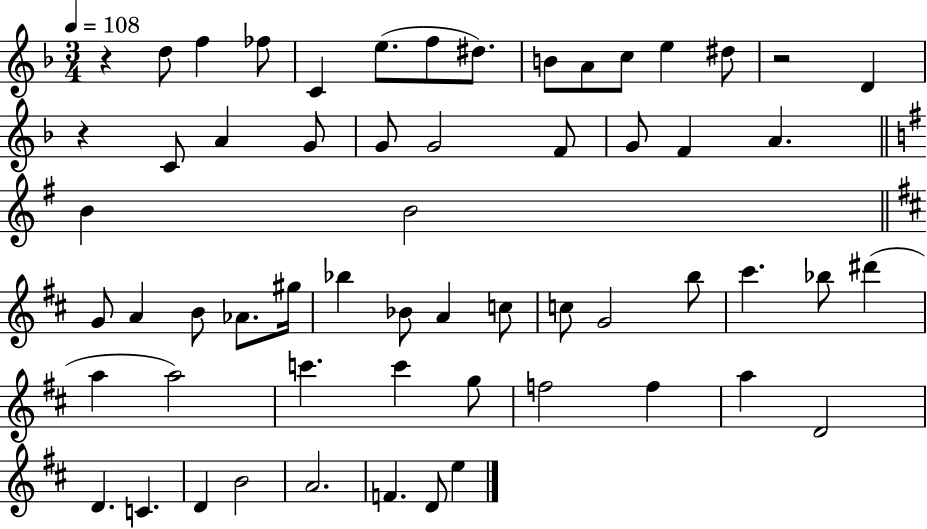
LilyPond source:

{
  \clef treble
  \numericTimeSignature
  \time 3/4
  \key f \major
  \tempo 4 = 108
  r4 d''8 f''4 fes''8 | c'4 e''8.( f''8 dis''8.) | b'8 a'8 c''8 e''4 dis''8 | r2 d'4 | \break r4 c'8 a'4 g'8 | g'8 g'2 f'8 | g'8 f'4 a'4. | \bar "||" \break \key g \major b'4 b'2 | \bar "||" \break \key d \major g'8 a'4 b'8 aes'8. gis''16 | bes''4 bes'8 a'4 c''8 | c''8 g'2 b''8 | cis'''4. bes''8 dis'''4( | \break a''4 a''2) | c'''4. c'''4 g''8 | f''2 f''4 | a''4 d'2 | \break d'4. c'4. | d'4 b'2 | a'2. | f'4. d'8 e''4 | \break \bar "|."
}